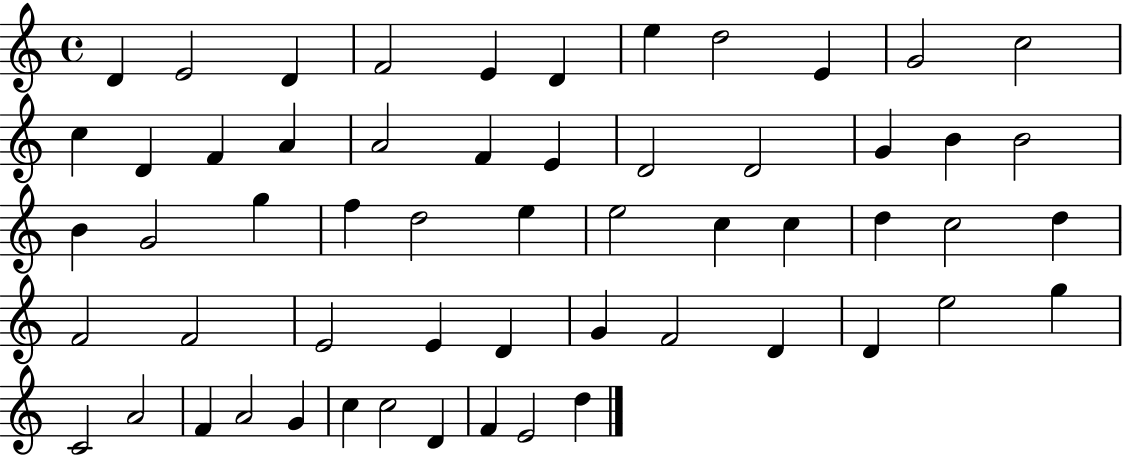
X:1
T:
M:C
L:1/8
K:C
D2 E4 D2 | F4 E2 D2 | e2 d4 E2 | G4 c4 |
c2 D2 F2 A2 | A4 F2 E2 | D4 D4 | G2 B2 B4 |
B2 G4 g2 | f2 d4 e2 | e4 c2 c2 | d2 c4 d2 |
F4 F4 | E4 E2 D2 | G2 F4 D2 | D2 e4 g2 |
C4 A4 | F2 A4 G2 | c2 c4 D2 | F2 E4 d2 |]